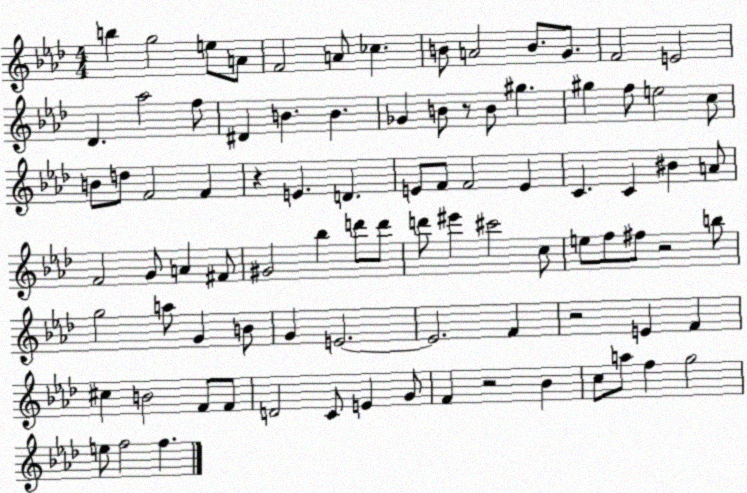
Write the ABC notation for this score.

X:1
T:
M:4/4
L:1/8
K:Ab
=b2 g4 =e =A | F4 =A _c3 | =B =A4 =B3/2 G3/2 | F4 =E4 |
D3 a4 f | ^D2 =B3 =B3 | _G2 =B z =B ^g3 | ^g2 f =e4 c |
=B =d F4 F2 | z2 =E3 =D3 | =E F F4 =E2 | C3 C2 ^B2 =A |
F4 G =A2 ^F | ^G4 b2 =d' =d' | =d' ^e'2 ^c'4 =c | =e f ^f z4 =b |
g4 =a G2 =B | G2 =E6- | =E6 F2 | z4 =E2 F2 |
^c2 =B4 F F | =D4 C =E2 G | F2 z4 B2 | c =a f2 g4 |
=e f4 f3 |]